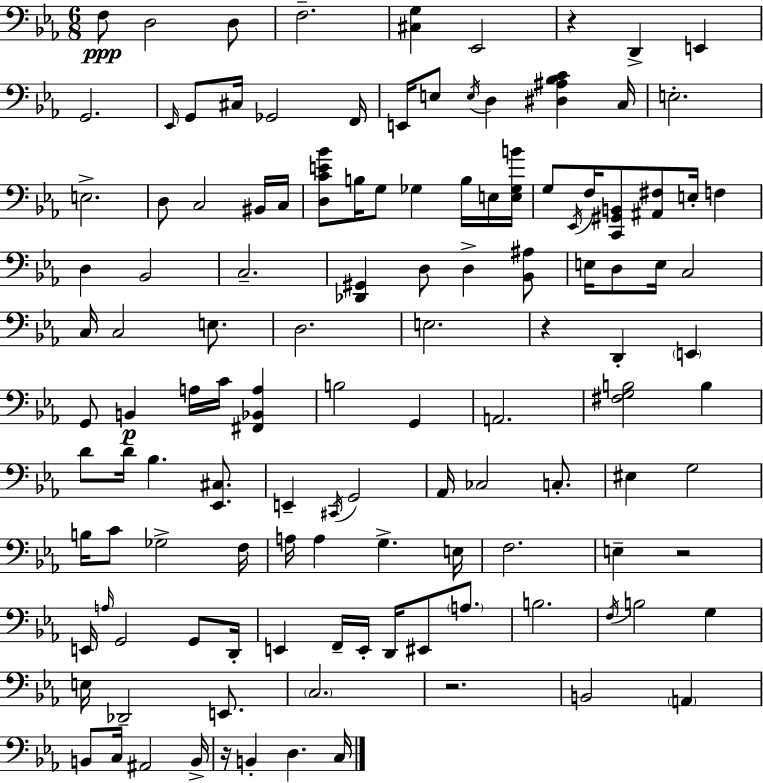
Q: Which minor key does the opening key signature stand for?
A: C minor